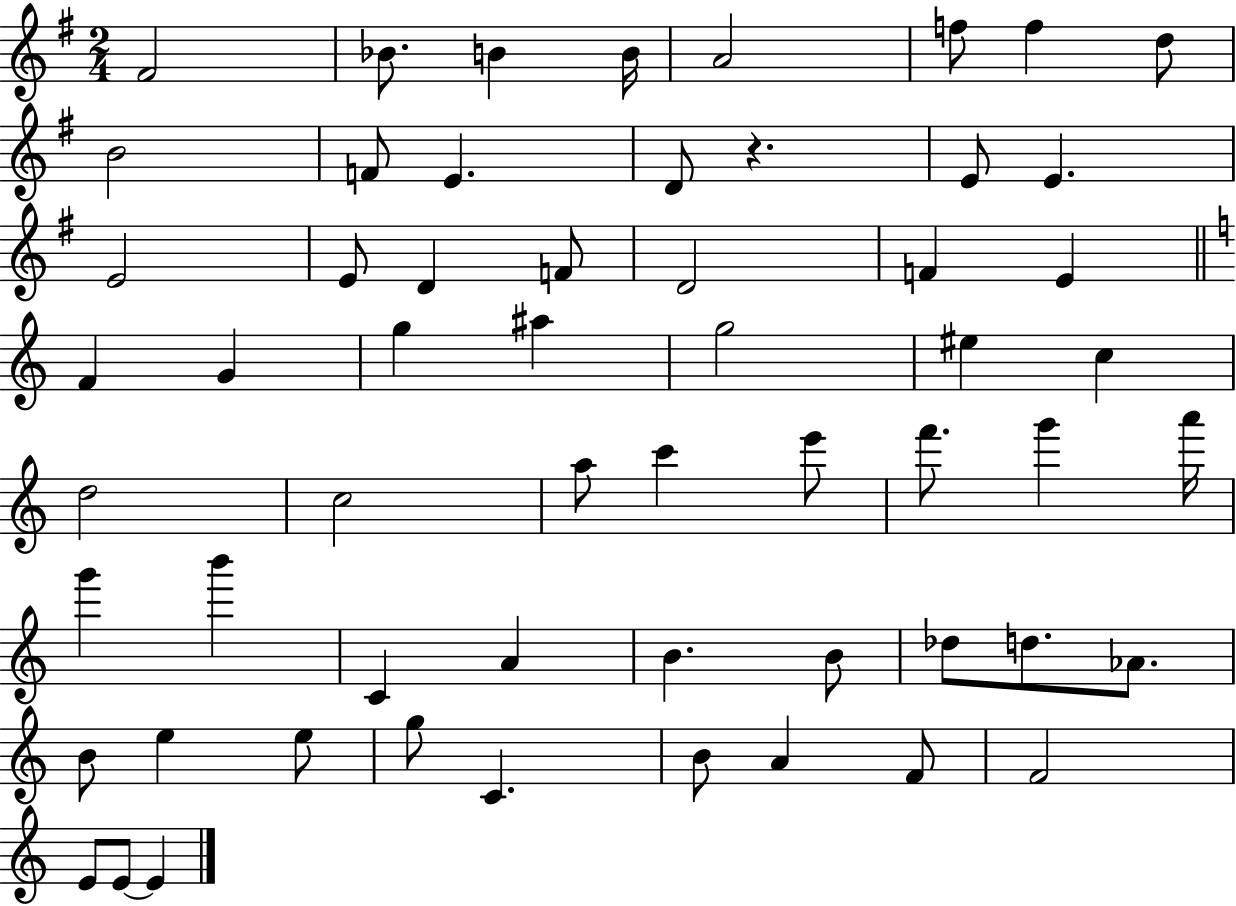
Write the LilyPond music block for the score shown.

{
  \clef treble
  \numericTimeSignature
  \time 2/4
  \key g \major
  fis'2 | bes'8. b'4 b'16 | a'2 | f''8 f''4 d''8 | \break b'2 | f'8 e'4. | d'8 r4. | e'8 e'4. | \break e'2 | e'8 d'4 f'8 | d'2 | f'4 e'4 | \break \bar "||" \break \key c \major f'4 g'4 | g''4 ais''4 | g''2 | eis''4 c''4 | \break d''2 | c''2 | a''8 c'''4 e'''8 | f'''8. g'''4 a'''16 | \break g'''4 b'''4 | c'4 a'4 | b'4. b'8 | des''8 d''8. aes'8. | \break b'8 e''4 e''8 | g''8 c'4. | b'8 a'4 f'8 | f'2 | \break e'8 e'8~ e'4 | \bar "|."
}